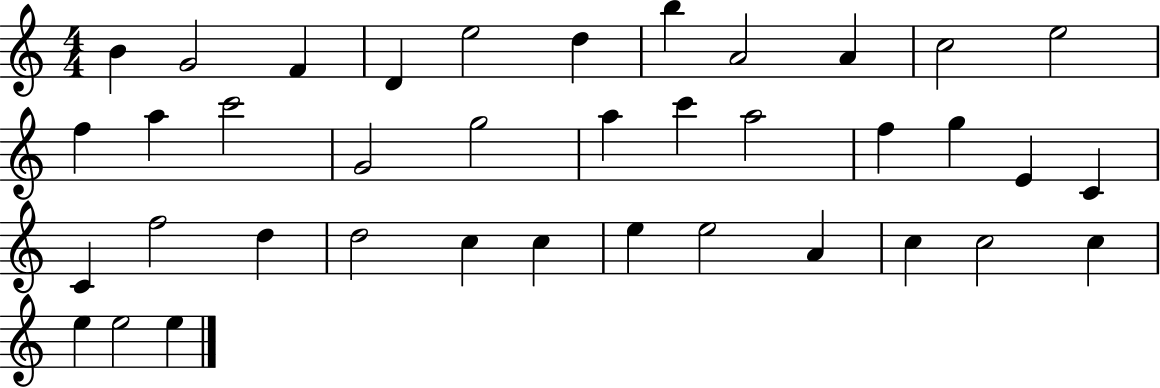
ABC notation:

X:1
T:
M:4/4
L:1/8
K:C
B2 G4 F2 | D2 e4 d2 | b2 A4 A2 | c4 e4 |
f2 a2 c'4 | G4 g4 | a2 c'2 a4 | f2 g2 E2 C2 |
C2 f4 d2 | d4 c2 c2 | e2 e4 A2 | c2 c4 c2 |
e2 e4 e2 |]